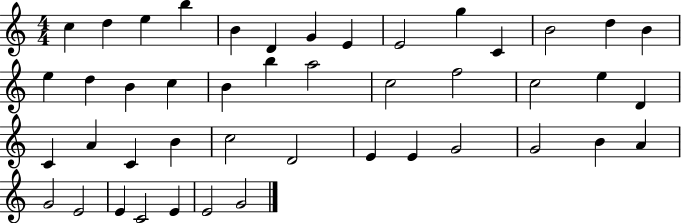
{
  \clef treble
  \numericTimeSignature
  \time 4/4
  \key c \major
  c''4 d''4 e''4 b''4 | b'4 d'4 g'4 e'4 | e'2 g''4 c'4 | b'2 d''4 b'4 | \break e''4 d''4 b'4 c''4 | b'4 b''4 a''2 | c''2 f''2 | c''2 e''4 d'4 | \break c'4 a'4 c'4 b'4 | c''2 d'2 | e'4 e'4 g'2 | g'2 b'4 a'4 | \break g'2 e'2 | e'4 c'2 e'4 | e'2 g'2 | \bar "|."
}